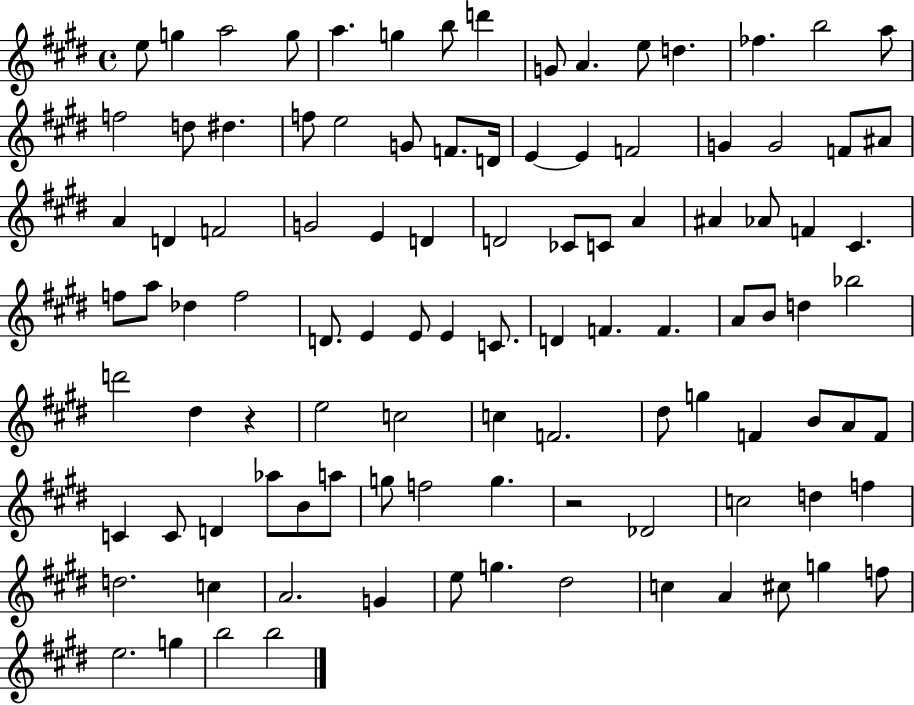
{
  \clef treble
  \time 4/4
  \defaultTimeSignature
  \key e \major
  e''8 g''4 a''2 g''8 | a''4. g''4 b''8 d'''4 | g'8 a'4. e''8 d''4. | fes''4. b''2 a''8 | \break f''2 d''8 dis''4. | f''8 e''2 g'8 f'8. d'16 | e'4~ e'4 f'2 | g'4 g'2 f'8 ais'8 | \break a'4 d'4 f'2 | g'2 e'4 d'4 | d'2 ces'8 c'8 a'4 | ais'4 aes'8 f'4 cis'4. | \break f''8 a''8 des''4 f''2 | d'8. e'4 e'8 e'4 c'8. | d'4 f'4. f'4. | a'8 b'8 d''4 bes''2 | \break d'''2 dis''4 r4 | e''2 c''2 | c''4 f'2. | dis''8 g''4 f'4 b'8 a'8 f'8 | \break c'4 c'8 d'4 aes''8 b'8 a''8 | g''8 f''2 g''4. | r2 des'2 | c''2 d''4 f''4 | \break d''2. c''4 | a'2. g'4 | e''8 g''4. dis''2 | c''4 a'4 cis''8 g''4 f''8 | \break e''2. g''4 | b''2 b''2 | \bar "|."
}